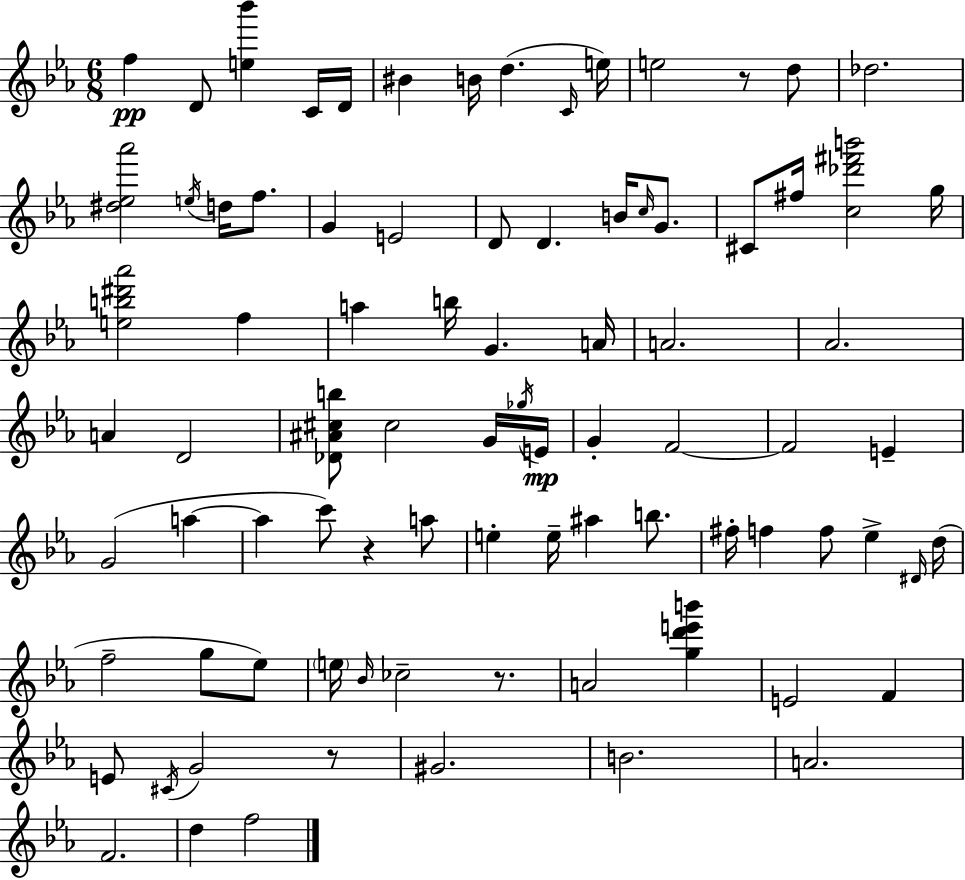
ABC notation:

X:1
T:
M:6/8
L:1/8
K:Cm
!pp!f2 D [=eb']2 C/2 D/2 | ^B2 =B/2 (d3 {C/2} =e/2) | =e4 z d | _d6 |
[^dea']4 {/=e/2} =d/2 f3/2 | G2 =E4 | D D3 =B/2 {c/2} G3/2 | ^C ^f/2 [=c_d'^f'=b']4 g/2 |
[=e=b^d'a']4 f2 | =a2 =b/2 G3 =A/2 | =A6 | A6 |
=A2 D4 | [_D^A^c=b] ^c4 G/2 {/_g/2} !mp!=E/2 | .G2 F4- | F4 !tenuto!=E2 |
(G4 =a2- | =a2 c') z2 =a | .=e2 !tenuto!=e/2 ^a2 =b3/2 | .^f/2 =f2 =f !accent!e2 {^D/2} (=d/2 |
!tenuto!f4 g e) | =e/2 {B/2} !tenuto!_c4 z3/2 | =A4 [gd'=e'=b']2 | =E4 F2 |
=E {/^C/2} G4 z | ^G6 | =B6 | =A6 |
F6 | d2 f4 |]